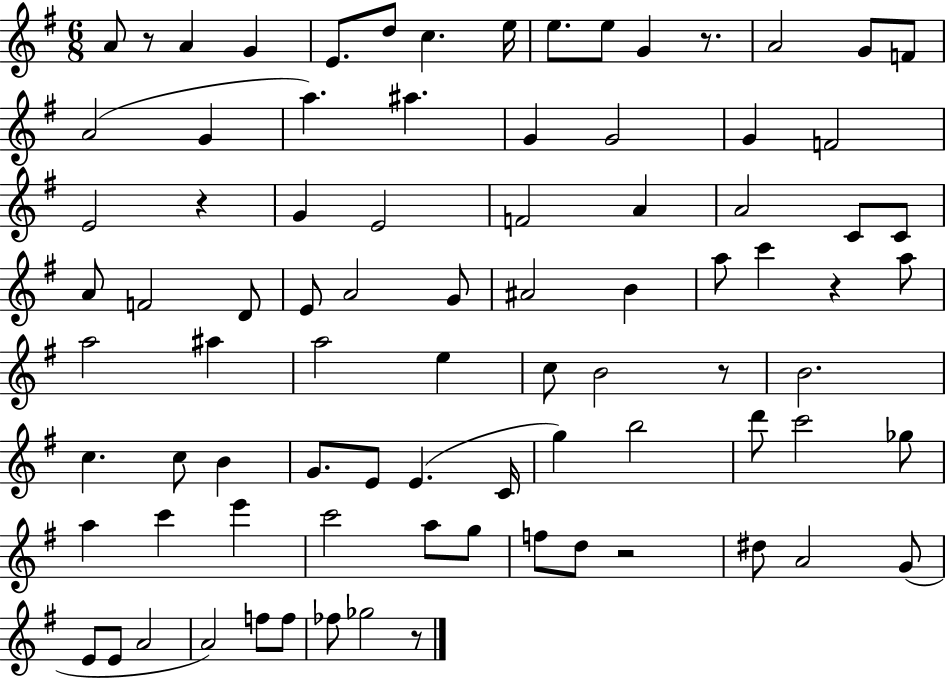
{
  \clef treble
  \numericTimeSignature
  \time 6/8
  \key g \major
  a'8 r8 a'4 g'4 | e'8. d''8 c''4. e''16 | e''8. e''8 g'4 r8. | a'2 g'8 f'8 | \break a'2( g'4 | a''4.) ais''4. | g'4 g'2 | g'4 f'2 | \break e'2 r4 | g'4 e'2 | f'2 a'4 | a'2 c'8 c'8 | \break a'8 f'2 d'8 | e'8 a'2 g'8 | ais'2 b'4 | a''8 c'''4 r4 a''8 | \break a''2 ais''4 | a''2 e''4 | c''8 b'2 r8 | b'2. | \break c''4. c''8 b'4 | g'8. e'8 e'4.( c'16 | g''4) b''2 | d'''8 c'''2 ges''8 | \break a''4 c'''4 e'''4 | c'''2 a''8 g''8 | f''8 d''8 r2 | dis''8 a'2 g'8( | \break e'8 e'8 a'2 | a'2) f''8 f''8 | fes''8 ges''2 r8 | \bar "|."
}